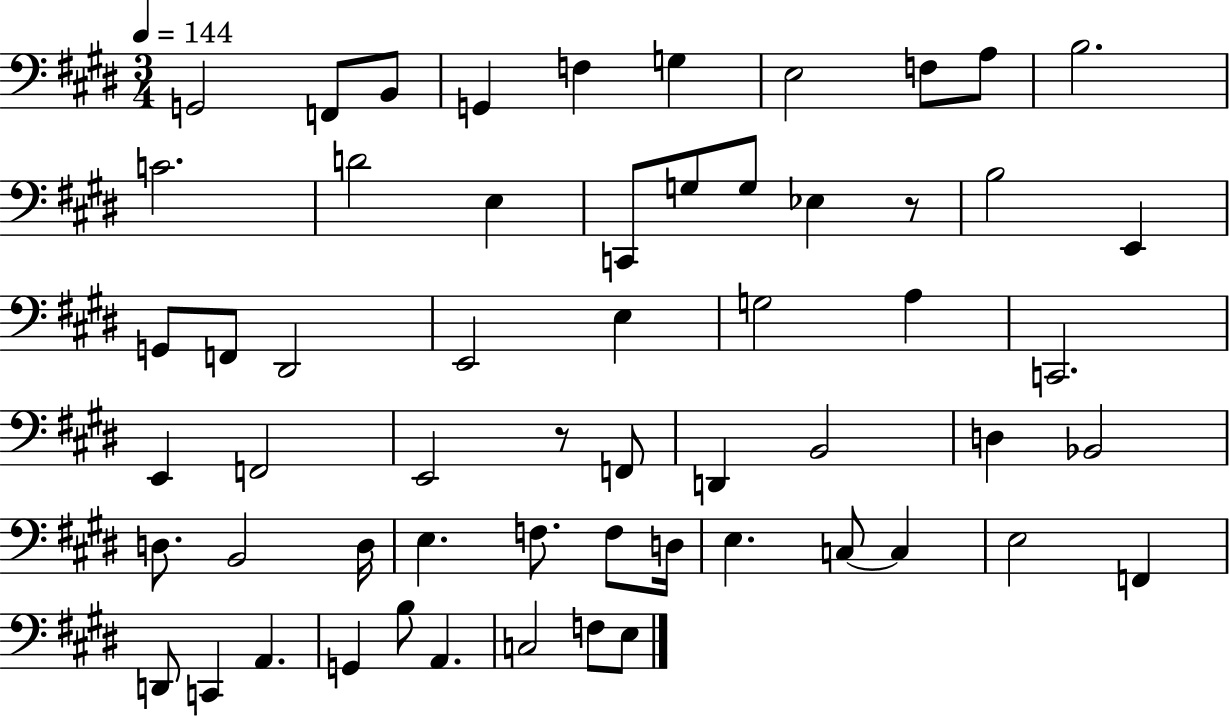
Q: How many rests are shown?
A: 2